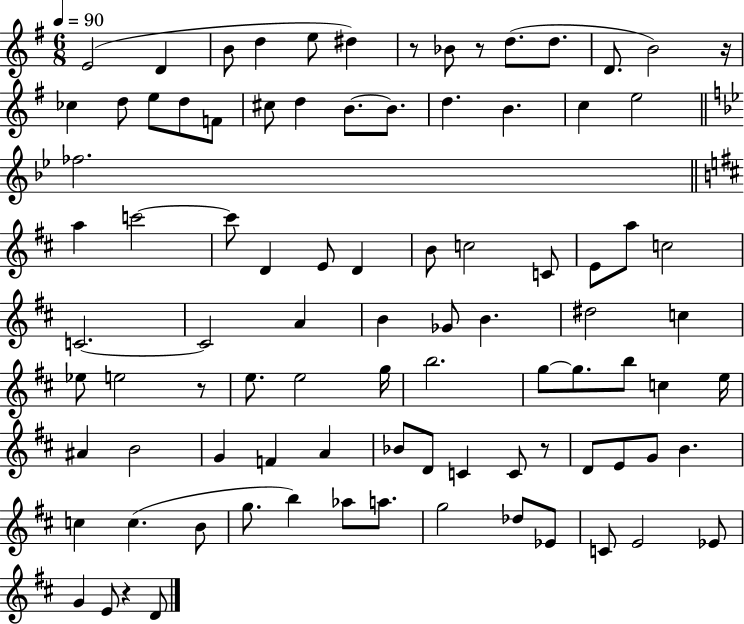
X:1
T:
M:6/8
L:1/8
Q:1/4=90
K:G
(E4 D2 | B d2 e ^d2) | z _B z (d3/2 d3/2 | D3/2 B4) z/2 |
_c2 d e d =F | ^c d2 B3/2- B3/2 | d3 B3 | c2 e4 ||
K:Gm
_f6 ||
K:Bm
a2 =c'4- | =c' D2 E D2 | B =c4 =C | E a =c4 |
=C6- | =C4 A2 | B2 _G B3 | ^d4 =c2 |
_e =e4 z | e3/2 e4 g/2 | b6 | g- g3/2 b =c2 e/2 |
^A2 B4 | G2 =F2 A2 | _B D =C2 =C z | D E G B3 |
=c2 (=c3 B | g3/2 b2) _a =a3/2 | g4 _d _E | =C E4 _E |
G2 E z2 D |]